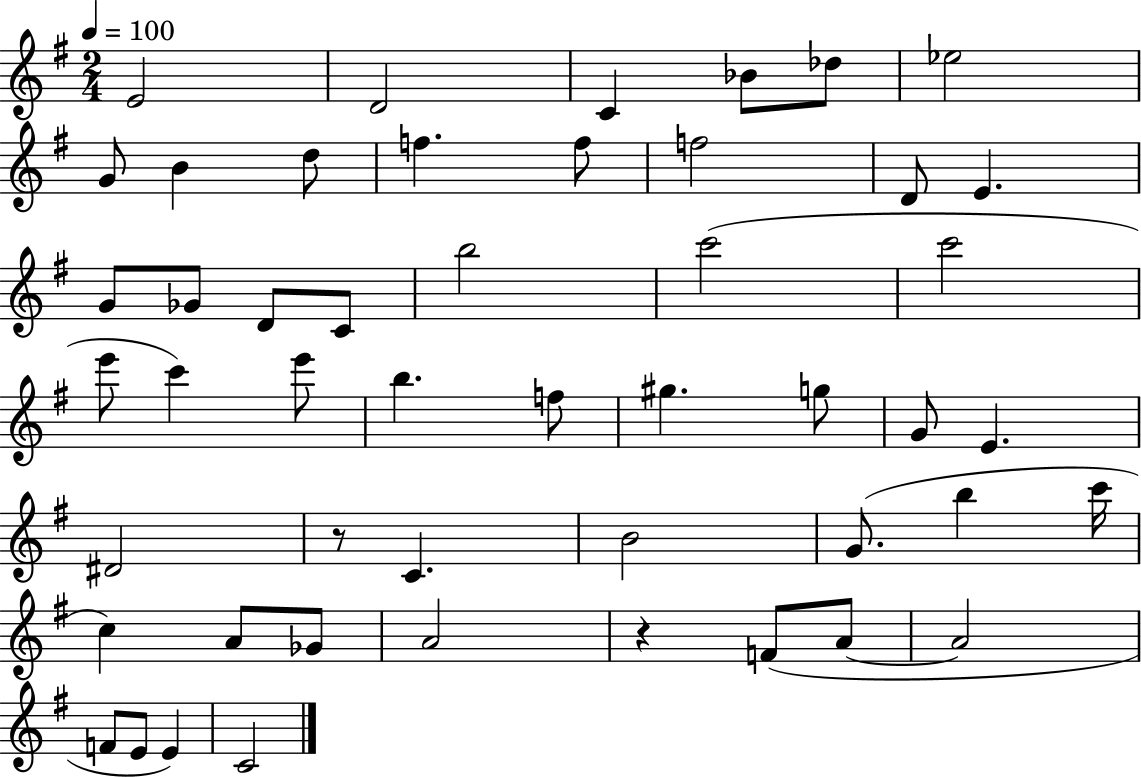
{
  \clef treble
  \numericTimeSignature
  \time 2/4
  \key g \major
  \tempo 4 = 100
  e'2 | d'2 | c'4 bes'8 des''8 | ees''2 | \break g'8 b'4 d''8 | f''4. f''8 | f''2 | d'8 e'4. | \break g'8 ges'8 d'8 c'8 | b''2 | c'''2( | c'''2 | \break e'''8 c'''4) e'''8 | b''4. f''8 | gis''4. g''8 | g'8 e'4. | \break dis'2 | r8 c'4. | b'2 | g'8.( b''4 c'''16 | \break c''4) a'8 ges'8 | a'2 | r4 f'8( a'8~ | a'2 | \break f'8 e'8 e'4) | c'2 | \bar "|."
}